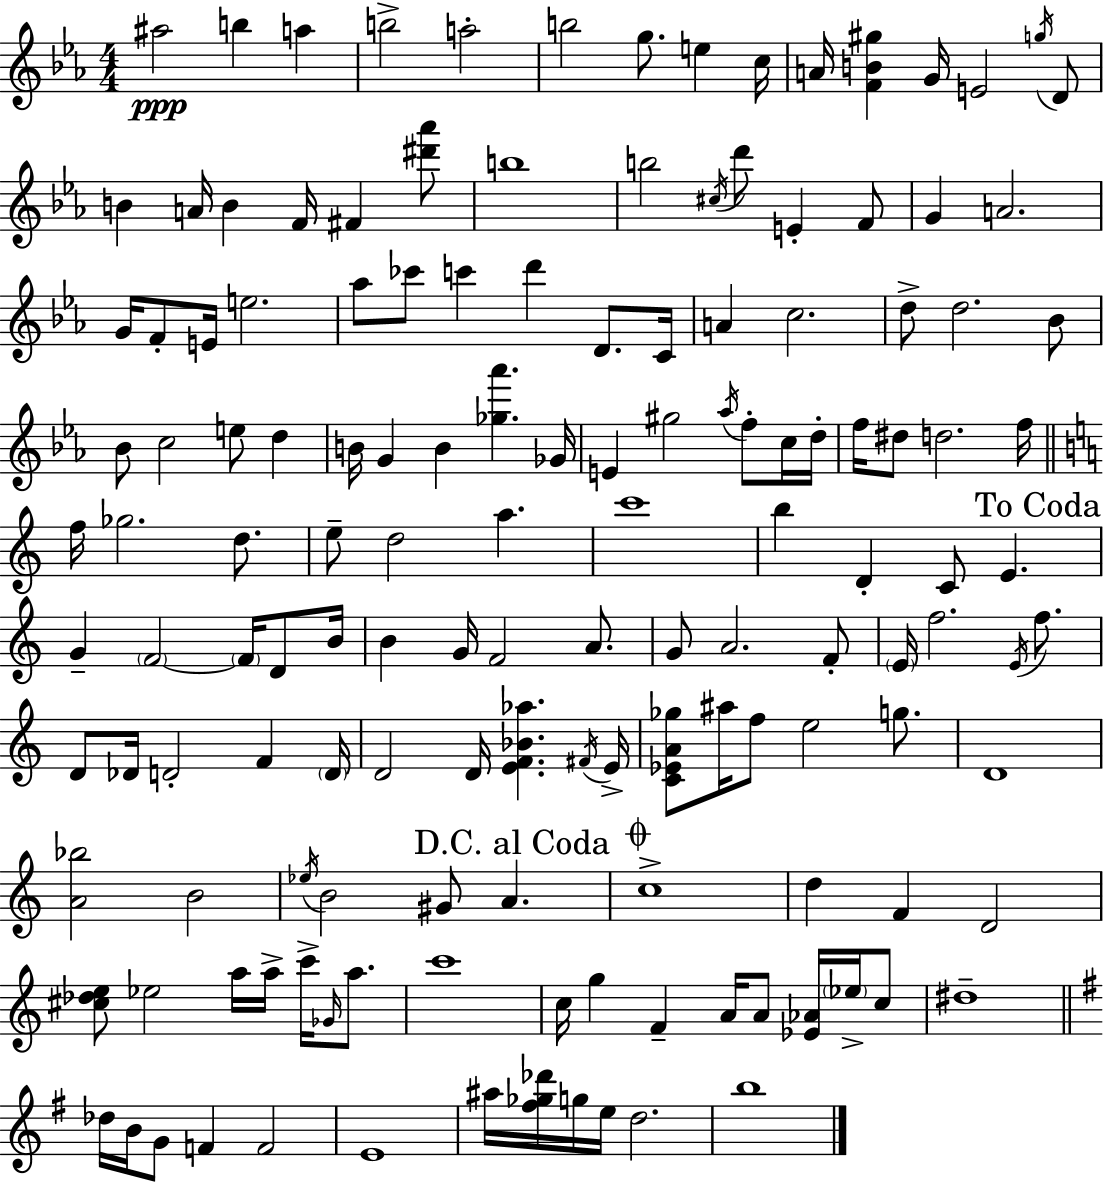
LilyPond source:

{
  \clef treble
  \numericTimeSignature
  \time 4/4
  \key ees \major
  ais''2\ppp b''4 a''4 | b''2-> a''2-. | b''2 g''8. e''4 c''16 | a'16 <f' b' gis''>4 g'16 e'2 \acciaccatura { g''16 } d'8 | \break b'4 a'16 b'4 f'16 fis'4 <dis''' aes'''>8 | b''1 | b''2 \acciaccatura { cis''16 } d'''8 e'4-. f'8 | g'4 a'2. | \break g'16 f'8-. e'16 e''2. | aes''8 ces'''8 c'''4 d'''4 d'8. c'16 | a'4 c''2. | d''8-> d''2. bes'8 | \break bes'8 c''2 e''8 d''4 | b'16 g'4 b'4 <ges'' aes'''>4. ges'16 | e'4 gis''2 \acciaccatura { aes''16 } f''8-. c''16 d''16-. | f''16 dis''8 d''2. f''16 | \break \bar "||" \break \key c \major f''16 ges''2. d''8. | e''8-- d''2 a''4. | c'''1 | b''4 d'4-. c'8 e'4. | \break \once \override Score.RehearsalMark.break-visibility = #begin-of-line-invisible \once \override Score.RehearsalMark.self-alignment-X = #RIGHT \mark "To Coda" g'4-- \parenthesize f'2~ \parenthesize f'16 d'8 b'16 | b'4 g'16 f'2 a'8. | g'8 a'2. f'8-. | \parenthesize e'16 f''2. \acciaccatura { e'16 } f''8. | \break d'8 des'16 d'2-. f'4 \parenthesize d'16 | d'2 d'16 <e' f' bes' aes''>4. \acciaccatura { fis'16 } e'16-> | <c' ees' a' ges''>8 ais''16 f''8 e''2 g''8. | d'1 | \break <a' bes''>2 b'2 | \acciaccatura { ees''16 } b'2 gis'8 a'4. | \once \override Score.RehearsalMark.break-visibility = #begin-of-line-invisible \once \override Score.RehearsalMark.self-alignment-X = #RIGHT \mark "D.C. al Coda" <>^\markup { \musicglyph "scripts.coda" } c''1-> | d''4 f'4 d'2 | \break <cis'' des'' e''>8 ees''2 a''16 a''16-> c'''16-> \grace { ges'16 } a''8. | c'''1 | c''16 g''4 f'4-- a'16 a'8 <ees' aes'>16 \parenthesize ees''16-> c''8 | dis''1-- | \break \bar "||" \break \key g \major des''16 b'16 g'8 f'4 f'2 | e'1 | ais''16 <fis'' ges'' des'''>16 g''16 e''16 d''2. | b''1 | \break \bar "|."
}